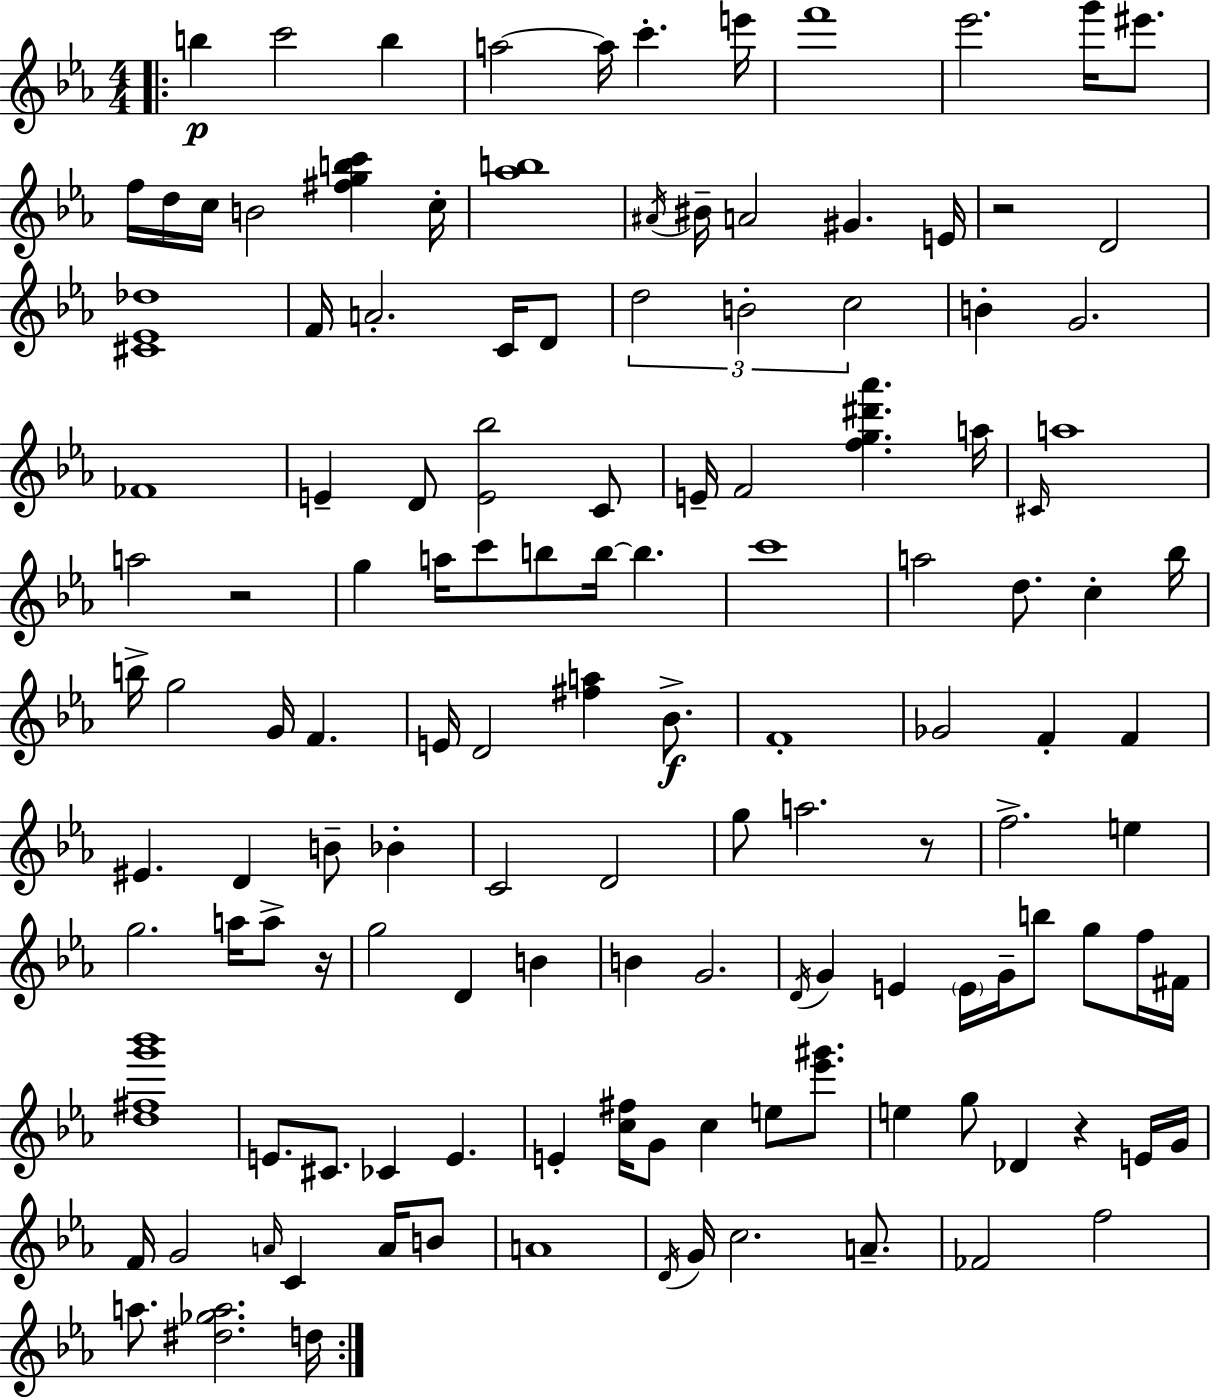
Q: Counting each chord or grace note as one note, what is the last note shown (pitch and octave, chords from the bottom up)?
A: D5